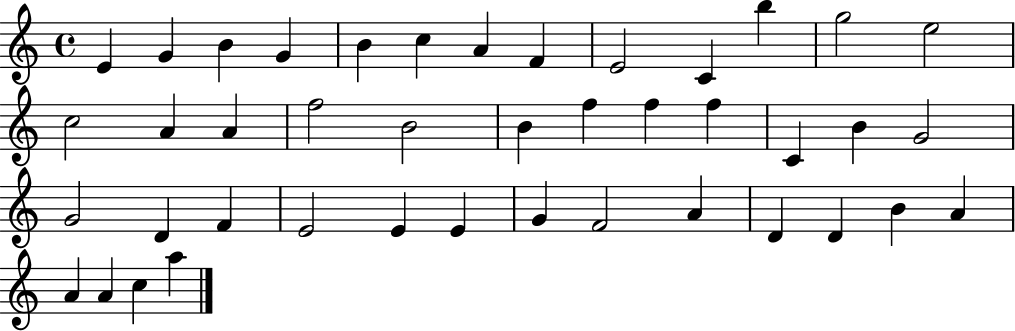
{
  \clef treble
  \time 4/4
  \defaultTimeSignature
  \key c \major
  e'4 g'4 b'4 g'4 | b'4 c''4 a'4 f'4 | e'2 c'4 b''4 | g''2 e''2 | \break c''2 a'4 a'4 | f''2 b'2 | b'4 f''4 f''4 f''4 | c'4 b'4 g'2 | \break g'2 d'4 f'4 | e'2 e'4 e'4 | g'4 f'2 a'4 | d'4 d'4 b'4 a'4 | \break a'4 a'4 c''4 a''4 | \bar "|."
}